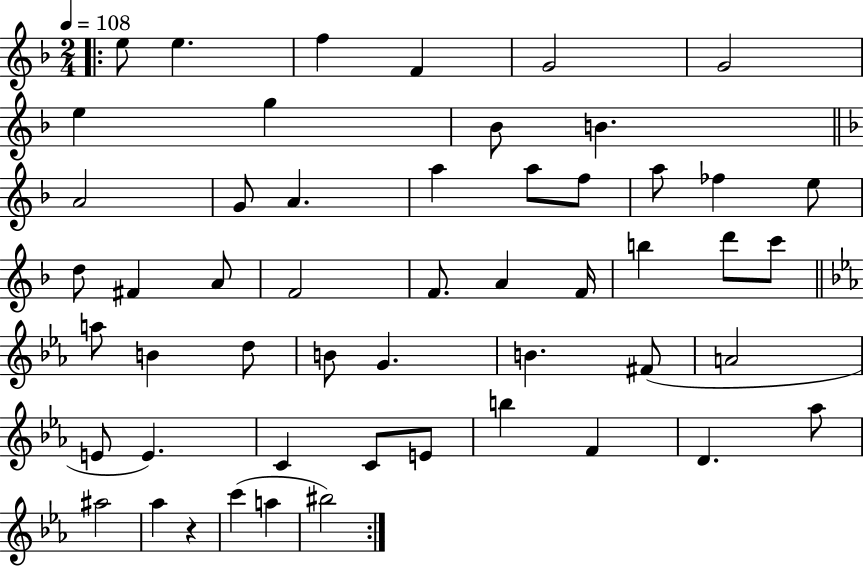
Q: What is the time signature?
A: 2/4